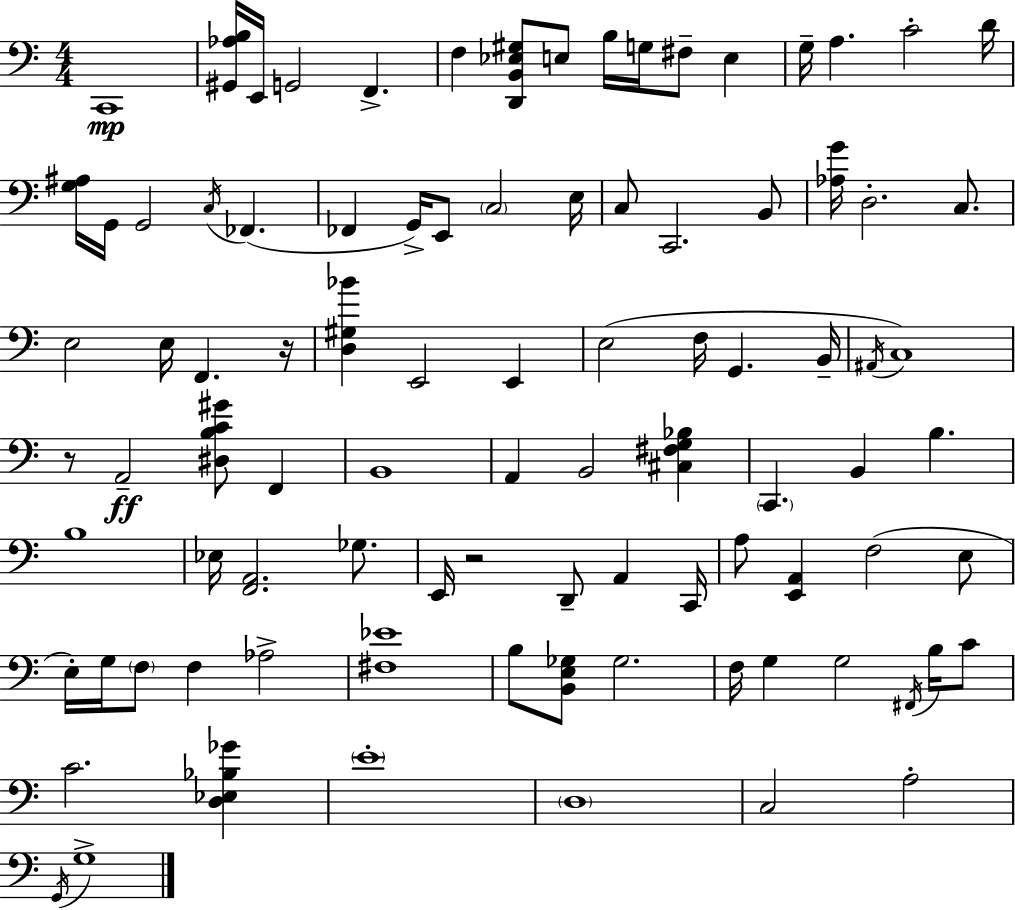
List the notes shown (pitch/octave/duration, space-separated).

C2/w [G#2,Ab3,B3]/s E2/s G2/h F2/q. F3/q [D2,B2,Eb3,G#3]/e E3/e B3/s G3/s F#3/e E3/q G3/s A3/q. C4/h D4/s [G3,A#3]/s G2/s G2/h {C3/s} Fb2/q. Fb2/q G2/s E2/e C3/h E3/s C3/e C2/h. B2/e [Ab3,G4]/s D3/h. C3/e. E3/h E3/s F2/q. R/s [D3,G#3,Bb4]/q E2/h E2/q E3/h F3/s G2/q. B2/s {A#2/s} C3/w R/e A2/h [D#3,B3,C4,G#4]/e F2/q B2/w A2/q B2/h [C#3,F#3,G3,Bb3]/q C2/q. B2/q B3/q. B3/w Eb3/s [F2,A2]/h. Gb3/e. E2/s R/h D2/e A2/q C2/s A3/e [E2,A2]/q F3/h E3/e E3/s G3/s F3/e F3/q Ab3/h [F#3,Eb4]/w B3/e [B2,E3,Gb3]/e Gb3/h. F3/s G3/q G3/h {F#2/s} B3/s C4/e C4/h. [D3,Eb3,Bb3,Gb4]/q E4/w D3/w C3/h A3/h {G2/s} G3/w